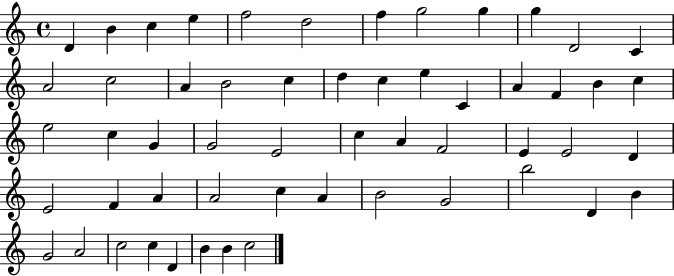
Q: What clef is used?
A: treble